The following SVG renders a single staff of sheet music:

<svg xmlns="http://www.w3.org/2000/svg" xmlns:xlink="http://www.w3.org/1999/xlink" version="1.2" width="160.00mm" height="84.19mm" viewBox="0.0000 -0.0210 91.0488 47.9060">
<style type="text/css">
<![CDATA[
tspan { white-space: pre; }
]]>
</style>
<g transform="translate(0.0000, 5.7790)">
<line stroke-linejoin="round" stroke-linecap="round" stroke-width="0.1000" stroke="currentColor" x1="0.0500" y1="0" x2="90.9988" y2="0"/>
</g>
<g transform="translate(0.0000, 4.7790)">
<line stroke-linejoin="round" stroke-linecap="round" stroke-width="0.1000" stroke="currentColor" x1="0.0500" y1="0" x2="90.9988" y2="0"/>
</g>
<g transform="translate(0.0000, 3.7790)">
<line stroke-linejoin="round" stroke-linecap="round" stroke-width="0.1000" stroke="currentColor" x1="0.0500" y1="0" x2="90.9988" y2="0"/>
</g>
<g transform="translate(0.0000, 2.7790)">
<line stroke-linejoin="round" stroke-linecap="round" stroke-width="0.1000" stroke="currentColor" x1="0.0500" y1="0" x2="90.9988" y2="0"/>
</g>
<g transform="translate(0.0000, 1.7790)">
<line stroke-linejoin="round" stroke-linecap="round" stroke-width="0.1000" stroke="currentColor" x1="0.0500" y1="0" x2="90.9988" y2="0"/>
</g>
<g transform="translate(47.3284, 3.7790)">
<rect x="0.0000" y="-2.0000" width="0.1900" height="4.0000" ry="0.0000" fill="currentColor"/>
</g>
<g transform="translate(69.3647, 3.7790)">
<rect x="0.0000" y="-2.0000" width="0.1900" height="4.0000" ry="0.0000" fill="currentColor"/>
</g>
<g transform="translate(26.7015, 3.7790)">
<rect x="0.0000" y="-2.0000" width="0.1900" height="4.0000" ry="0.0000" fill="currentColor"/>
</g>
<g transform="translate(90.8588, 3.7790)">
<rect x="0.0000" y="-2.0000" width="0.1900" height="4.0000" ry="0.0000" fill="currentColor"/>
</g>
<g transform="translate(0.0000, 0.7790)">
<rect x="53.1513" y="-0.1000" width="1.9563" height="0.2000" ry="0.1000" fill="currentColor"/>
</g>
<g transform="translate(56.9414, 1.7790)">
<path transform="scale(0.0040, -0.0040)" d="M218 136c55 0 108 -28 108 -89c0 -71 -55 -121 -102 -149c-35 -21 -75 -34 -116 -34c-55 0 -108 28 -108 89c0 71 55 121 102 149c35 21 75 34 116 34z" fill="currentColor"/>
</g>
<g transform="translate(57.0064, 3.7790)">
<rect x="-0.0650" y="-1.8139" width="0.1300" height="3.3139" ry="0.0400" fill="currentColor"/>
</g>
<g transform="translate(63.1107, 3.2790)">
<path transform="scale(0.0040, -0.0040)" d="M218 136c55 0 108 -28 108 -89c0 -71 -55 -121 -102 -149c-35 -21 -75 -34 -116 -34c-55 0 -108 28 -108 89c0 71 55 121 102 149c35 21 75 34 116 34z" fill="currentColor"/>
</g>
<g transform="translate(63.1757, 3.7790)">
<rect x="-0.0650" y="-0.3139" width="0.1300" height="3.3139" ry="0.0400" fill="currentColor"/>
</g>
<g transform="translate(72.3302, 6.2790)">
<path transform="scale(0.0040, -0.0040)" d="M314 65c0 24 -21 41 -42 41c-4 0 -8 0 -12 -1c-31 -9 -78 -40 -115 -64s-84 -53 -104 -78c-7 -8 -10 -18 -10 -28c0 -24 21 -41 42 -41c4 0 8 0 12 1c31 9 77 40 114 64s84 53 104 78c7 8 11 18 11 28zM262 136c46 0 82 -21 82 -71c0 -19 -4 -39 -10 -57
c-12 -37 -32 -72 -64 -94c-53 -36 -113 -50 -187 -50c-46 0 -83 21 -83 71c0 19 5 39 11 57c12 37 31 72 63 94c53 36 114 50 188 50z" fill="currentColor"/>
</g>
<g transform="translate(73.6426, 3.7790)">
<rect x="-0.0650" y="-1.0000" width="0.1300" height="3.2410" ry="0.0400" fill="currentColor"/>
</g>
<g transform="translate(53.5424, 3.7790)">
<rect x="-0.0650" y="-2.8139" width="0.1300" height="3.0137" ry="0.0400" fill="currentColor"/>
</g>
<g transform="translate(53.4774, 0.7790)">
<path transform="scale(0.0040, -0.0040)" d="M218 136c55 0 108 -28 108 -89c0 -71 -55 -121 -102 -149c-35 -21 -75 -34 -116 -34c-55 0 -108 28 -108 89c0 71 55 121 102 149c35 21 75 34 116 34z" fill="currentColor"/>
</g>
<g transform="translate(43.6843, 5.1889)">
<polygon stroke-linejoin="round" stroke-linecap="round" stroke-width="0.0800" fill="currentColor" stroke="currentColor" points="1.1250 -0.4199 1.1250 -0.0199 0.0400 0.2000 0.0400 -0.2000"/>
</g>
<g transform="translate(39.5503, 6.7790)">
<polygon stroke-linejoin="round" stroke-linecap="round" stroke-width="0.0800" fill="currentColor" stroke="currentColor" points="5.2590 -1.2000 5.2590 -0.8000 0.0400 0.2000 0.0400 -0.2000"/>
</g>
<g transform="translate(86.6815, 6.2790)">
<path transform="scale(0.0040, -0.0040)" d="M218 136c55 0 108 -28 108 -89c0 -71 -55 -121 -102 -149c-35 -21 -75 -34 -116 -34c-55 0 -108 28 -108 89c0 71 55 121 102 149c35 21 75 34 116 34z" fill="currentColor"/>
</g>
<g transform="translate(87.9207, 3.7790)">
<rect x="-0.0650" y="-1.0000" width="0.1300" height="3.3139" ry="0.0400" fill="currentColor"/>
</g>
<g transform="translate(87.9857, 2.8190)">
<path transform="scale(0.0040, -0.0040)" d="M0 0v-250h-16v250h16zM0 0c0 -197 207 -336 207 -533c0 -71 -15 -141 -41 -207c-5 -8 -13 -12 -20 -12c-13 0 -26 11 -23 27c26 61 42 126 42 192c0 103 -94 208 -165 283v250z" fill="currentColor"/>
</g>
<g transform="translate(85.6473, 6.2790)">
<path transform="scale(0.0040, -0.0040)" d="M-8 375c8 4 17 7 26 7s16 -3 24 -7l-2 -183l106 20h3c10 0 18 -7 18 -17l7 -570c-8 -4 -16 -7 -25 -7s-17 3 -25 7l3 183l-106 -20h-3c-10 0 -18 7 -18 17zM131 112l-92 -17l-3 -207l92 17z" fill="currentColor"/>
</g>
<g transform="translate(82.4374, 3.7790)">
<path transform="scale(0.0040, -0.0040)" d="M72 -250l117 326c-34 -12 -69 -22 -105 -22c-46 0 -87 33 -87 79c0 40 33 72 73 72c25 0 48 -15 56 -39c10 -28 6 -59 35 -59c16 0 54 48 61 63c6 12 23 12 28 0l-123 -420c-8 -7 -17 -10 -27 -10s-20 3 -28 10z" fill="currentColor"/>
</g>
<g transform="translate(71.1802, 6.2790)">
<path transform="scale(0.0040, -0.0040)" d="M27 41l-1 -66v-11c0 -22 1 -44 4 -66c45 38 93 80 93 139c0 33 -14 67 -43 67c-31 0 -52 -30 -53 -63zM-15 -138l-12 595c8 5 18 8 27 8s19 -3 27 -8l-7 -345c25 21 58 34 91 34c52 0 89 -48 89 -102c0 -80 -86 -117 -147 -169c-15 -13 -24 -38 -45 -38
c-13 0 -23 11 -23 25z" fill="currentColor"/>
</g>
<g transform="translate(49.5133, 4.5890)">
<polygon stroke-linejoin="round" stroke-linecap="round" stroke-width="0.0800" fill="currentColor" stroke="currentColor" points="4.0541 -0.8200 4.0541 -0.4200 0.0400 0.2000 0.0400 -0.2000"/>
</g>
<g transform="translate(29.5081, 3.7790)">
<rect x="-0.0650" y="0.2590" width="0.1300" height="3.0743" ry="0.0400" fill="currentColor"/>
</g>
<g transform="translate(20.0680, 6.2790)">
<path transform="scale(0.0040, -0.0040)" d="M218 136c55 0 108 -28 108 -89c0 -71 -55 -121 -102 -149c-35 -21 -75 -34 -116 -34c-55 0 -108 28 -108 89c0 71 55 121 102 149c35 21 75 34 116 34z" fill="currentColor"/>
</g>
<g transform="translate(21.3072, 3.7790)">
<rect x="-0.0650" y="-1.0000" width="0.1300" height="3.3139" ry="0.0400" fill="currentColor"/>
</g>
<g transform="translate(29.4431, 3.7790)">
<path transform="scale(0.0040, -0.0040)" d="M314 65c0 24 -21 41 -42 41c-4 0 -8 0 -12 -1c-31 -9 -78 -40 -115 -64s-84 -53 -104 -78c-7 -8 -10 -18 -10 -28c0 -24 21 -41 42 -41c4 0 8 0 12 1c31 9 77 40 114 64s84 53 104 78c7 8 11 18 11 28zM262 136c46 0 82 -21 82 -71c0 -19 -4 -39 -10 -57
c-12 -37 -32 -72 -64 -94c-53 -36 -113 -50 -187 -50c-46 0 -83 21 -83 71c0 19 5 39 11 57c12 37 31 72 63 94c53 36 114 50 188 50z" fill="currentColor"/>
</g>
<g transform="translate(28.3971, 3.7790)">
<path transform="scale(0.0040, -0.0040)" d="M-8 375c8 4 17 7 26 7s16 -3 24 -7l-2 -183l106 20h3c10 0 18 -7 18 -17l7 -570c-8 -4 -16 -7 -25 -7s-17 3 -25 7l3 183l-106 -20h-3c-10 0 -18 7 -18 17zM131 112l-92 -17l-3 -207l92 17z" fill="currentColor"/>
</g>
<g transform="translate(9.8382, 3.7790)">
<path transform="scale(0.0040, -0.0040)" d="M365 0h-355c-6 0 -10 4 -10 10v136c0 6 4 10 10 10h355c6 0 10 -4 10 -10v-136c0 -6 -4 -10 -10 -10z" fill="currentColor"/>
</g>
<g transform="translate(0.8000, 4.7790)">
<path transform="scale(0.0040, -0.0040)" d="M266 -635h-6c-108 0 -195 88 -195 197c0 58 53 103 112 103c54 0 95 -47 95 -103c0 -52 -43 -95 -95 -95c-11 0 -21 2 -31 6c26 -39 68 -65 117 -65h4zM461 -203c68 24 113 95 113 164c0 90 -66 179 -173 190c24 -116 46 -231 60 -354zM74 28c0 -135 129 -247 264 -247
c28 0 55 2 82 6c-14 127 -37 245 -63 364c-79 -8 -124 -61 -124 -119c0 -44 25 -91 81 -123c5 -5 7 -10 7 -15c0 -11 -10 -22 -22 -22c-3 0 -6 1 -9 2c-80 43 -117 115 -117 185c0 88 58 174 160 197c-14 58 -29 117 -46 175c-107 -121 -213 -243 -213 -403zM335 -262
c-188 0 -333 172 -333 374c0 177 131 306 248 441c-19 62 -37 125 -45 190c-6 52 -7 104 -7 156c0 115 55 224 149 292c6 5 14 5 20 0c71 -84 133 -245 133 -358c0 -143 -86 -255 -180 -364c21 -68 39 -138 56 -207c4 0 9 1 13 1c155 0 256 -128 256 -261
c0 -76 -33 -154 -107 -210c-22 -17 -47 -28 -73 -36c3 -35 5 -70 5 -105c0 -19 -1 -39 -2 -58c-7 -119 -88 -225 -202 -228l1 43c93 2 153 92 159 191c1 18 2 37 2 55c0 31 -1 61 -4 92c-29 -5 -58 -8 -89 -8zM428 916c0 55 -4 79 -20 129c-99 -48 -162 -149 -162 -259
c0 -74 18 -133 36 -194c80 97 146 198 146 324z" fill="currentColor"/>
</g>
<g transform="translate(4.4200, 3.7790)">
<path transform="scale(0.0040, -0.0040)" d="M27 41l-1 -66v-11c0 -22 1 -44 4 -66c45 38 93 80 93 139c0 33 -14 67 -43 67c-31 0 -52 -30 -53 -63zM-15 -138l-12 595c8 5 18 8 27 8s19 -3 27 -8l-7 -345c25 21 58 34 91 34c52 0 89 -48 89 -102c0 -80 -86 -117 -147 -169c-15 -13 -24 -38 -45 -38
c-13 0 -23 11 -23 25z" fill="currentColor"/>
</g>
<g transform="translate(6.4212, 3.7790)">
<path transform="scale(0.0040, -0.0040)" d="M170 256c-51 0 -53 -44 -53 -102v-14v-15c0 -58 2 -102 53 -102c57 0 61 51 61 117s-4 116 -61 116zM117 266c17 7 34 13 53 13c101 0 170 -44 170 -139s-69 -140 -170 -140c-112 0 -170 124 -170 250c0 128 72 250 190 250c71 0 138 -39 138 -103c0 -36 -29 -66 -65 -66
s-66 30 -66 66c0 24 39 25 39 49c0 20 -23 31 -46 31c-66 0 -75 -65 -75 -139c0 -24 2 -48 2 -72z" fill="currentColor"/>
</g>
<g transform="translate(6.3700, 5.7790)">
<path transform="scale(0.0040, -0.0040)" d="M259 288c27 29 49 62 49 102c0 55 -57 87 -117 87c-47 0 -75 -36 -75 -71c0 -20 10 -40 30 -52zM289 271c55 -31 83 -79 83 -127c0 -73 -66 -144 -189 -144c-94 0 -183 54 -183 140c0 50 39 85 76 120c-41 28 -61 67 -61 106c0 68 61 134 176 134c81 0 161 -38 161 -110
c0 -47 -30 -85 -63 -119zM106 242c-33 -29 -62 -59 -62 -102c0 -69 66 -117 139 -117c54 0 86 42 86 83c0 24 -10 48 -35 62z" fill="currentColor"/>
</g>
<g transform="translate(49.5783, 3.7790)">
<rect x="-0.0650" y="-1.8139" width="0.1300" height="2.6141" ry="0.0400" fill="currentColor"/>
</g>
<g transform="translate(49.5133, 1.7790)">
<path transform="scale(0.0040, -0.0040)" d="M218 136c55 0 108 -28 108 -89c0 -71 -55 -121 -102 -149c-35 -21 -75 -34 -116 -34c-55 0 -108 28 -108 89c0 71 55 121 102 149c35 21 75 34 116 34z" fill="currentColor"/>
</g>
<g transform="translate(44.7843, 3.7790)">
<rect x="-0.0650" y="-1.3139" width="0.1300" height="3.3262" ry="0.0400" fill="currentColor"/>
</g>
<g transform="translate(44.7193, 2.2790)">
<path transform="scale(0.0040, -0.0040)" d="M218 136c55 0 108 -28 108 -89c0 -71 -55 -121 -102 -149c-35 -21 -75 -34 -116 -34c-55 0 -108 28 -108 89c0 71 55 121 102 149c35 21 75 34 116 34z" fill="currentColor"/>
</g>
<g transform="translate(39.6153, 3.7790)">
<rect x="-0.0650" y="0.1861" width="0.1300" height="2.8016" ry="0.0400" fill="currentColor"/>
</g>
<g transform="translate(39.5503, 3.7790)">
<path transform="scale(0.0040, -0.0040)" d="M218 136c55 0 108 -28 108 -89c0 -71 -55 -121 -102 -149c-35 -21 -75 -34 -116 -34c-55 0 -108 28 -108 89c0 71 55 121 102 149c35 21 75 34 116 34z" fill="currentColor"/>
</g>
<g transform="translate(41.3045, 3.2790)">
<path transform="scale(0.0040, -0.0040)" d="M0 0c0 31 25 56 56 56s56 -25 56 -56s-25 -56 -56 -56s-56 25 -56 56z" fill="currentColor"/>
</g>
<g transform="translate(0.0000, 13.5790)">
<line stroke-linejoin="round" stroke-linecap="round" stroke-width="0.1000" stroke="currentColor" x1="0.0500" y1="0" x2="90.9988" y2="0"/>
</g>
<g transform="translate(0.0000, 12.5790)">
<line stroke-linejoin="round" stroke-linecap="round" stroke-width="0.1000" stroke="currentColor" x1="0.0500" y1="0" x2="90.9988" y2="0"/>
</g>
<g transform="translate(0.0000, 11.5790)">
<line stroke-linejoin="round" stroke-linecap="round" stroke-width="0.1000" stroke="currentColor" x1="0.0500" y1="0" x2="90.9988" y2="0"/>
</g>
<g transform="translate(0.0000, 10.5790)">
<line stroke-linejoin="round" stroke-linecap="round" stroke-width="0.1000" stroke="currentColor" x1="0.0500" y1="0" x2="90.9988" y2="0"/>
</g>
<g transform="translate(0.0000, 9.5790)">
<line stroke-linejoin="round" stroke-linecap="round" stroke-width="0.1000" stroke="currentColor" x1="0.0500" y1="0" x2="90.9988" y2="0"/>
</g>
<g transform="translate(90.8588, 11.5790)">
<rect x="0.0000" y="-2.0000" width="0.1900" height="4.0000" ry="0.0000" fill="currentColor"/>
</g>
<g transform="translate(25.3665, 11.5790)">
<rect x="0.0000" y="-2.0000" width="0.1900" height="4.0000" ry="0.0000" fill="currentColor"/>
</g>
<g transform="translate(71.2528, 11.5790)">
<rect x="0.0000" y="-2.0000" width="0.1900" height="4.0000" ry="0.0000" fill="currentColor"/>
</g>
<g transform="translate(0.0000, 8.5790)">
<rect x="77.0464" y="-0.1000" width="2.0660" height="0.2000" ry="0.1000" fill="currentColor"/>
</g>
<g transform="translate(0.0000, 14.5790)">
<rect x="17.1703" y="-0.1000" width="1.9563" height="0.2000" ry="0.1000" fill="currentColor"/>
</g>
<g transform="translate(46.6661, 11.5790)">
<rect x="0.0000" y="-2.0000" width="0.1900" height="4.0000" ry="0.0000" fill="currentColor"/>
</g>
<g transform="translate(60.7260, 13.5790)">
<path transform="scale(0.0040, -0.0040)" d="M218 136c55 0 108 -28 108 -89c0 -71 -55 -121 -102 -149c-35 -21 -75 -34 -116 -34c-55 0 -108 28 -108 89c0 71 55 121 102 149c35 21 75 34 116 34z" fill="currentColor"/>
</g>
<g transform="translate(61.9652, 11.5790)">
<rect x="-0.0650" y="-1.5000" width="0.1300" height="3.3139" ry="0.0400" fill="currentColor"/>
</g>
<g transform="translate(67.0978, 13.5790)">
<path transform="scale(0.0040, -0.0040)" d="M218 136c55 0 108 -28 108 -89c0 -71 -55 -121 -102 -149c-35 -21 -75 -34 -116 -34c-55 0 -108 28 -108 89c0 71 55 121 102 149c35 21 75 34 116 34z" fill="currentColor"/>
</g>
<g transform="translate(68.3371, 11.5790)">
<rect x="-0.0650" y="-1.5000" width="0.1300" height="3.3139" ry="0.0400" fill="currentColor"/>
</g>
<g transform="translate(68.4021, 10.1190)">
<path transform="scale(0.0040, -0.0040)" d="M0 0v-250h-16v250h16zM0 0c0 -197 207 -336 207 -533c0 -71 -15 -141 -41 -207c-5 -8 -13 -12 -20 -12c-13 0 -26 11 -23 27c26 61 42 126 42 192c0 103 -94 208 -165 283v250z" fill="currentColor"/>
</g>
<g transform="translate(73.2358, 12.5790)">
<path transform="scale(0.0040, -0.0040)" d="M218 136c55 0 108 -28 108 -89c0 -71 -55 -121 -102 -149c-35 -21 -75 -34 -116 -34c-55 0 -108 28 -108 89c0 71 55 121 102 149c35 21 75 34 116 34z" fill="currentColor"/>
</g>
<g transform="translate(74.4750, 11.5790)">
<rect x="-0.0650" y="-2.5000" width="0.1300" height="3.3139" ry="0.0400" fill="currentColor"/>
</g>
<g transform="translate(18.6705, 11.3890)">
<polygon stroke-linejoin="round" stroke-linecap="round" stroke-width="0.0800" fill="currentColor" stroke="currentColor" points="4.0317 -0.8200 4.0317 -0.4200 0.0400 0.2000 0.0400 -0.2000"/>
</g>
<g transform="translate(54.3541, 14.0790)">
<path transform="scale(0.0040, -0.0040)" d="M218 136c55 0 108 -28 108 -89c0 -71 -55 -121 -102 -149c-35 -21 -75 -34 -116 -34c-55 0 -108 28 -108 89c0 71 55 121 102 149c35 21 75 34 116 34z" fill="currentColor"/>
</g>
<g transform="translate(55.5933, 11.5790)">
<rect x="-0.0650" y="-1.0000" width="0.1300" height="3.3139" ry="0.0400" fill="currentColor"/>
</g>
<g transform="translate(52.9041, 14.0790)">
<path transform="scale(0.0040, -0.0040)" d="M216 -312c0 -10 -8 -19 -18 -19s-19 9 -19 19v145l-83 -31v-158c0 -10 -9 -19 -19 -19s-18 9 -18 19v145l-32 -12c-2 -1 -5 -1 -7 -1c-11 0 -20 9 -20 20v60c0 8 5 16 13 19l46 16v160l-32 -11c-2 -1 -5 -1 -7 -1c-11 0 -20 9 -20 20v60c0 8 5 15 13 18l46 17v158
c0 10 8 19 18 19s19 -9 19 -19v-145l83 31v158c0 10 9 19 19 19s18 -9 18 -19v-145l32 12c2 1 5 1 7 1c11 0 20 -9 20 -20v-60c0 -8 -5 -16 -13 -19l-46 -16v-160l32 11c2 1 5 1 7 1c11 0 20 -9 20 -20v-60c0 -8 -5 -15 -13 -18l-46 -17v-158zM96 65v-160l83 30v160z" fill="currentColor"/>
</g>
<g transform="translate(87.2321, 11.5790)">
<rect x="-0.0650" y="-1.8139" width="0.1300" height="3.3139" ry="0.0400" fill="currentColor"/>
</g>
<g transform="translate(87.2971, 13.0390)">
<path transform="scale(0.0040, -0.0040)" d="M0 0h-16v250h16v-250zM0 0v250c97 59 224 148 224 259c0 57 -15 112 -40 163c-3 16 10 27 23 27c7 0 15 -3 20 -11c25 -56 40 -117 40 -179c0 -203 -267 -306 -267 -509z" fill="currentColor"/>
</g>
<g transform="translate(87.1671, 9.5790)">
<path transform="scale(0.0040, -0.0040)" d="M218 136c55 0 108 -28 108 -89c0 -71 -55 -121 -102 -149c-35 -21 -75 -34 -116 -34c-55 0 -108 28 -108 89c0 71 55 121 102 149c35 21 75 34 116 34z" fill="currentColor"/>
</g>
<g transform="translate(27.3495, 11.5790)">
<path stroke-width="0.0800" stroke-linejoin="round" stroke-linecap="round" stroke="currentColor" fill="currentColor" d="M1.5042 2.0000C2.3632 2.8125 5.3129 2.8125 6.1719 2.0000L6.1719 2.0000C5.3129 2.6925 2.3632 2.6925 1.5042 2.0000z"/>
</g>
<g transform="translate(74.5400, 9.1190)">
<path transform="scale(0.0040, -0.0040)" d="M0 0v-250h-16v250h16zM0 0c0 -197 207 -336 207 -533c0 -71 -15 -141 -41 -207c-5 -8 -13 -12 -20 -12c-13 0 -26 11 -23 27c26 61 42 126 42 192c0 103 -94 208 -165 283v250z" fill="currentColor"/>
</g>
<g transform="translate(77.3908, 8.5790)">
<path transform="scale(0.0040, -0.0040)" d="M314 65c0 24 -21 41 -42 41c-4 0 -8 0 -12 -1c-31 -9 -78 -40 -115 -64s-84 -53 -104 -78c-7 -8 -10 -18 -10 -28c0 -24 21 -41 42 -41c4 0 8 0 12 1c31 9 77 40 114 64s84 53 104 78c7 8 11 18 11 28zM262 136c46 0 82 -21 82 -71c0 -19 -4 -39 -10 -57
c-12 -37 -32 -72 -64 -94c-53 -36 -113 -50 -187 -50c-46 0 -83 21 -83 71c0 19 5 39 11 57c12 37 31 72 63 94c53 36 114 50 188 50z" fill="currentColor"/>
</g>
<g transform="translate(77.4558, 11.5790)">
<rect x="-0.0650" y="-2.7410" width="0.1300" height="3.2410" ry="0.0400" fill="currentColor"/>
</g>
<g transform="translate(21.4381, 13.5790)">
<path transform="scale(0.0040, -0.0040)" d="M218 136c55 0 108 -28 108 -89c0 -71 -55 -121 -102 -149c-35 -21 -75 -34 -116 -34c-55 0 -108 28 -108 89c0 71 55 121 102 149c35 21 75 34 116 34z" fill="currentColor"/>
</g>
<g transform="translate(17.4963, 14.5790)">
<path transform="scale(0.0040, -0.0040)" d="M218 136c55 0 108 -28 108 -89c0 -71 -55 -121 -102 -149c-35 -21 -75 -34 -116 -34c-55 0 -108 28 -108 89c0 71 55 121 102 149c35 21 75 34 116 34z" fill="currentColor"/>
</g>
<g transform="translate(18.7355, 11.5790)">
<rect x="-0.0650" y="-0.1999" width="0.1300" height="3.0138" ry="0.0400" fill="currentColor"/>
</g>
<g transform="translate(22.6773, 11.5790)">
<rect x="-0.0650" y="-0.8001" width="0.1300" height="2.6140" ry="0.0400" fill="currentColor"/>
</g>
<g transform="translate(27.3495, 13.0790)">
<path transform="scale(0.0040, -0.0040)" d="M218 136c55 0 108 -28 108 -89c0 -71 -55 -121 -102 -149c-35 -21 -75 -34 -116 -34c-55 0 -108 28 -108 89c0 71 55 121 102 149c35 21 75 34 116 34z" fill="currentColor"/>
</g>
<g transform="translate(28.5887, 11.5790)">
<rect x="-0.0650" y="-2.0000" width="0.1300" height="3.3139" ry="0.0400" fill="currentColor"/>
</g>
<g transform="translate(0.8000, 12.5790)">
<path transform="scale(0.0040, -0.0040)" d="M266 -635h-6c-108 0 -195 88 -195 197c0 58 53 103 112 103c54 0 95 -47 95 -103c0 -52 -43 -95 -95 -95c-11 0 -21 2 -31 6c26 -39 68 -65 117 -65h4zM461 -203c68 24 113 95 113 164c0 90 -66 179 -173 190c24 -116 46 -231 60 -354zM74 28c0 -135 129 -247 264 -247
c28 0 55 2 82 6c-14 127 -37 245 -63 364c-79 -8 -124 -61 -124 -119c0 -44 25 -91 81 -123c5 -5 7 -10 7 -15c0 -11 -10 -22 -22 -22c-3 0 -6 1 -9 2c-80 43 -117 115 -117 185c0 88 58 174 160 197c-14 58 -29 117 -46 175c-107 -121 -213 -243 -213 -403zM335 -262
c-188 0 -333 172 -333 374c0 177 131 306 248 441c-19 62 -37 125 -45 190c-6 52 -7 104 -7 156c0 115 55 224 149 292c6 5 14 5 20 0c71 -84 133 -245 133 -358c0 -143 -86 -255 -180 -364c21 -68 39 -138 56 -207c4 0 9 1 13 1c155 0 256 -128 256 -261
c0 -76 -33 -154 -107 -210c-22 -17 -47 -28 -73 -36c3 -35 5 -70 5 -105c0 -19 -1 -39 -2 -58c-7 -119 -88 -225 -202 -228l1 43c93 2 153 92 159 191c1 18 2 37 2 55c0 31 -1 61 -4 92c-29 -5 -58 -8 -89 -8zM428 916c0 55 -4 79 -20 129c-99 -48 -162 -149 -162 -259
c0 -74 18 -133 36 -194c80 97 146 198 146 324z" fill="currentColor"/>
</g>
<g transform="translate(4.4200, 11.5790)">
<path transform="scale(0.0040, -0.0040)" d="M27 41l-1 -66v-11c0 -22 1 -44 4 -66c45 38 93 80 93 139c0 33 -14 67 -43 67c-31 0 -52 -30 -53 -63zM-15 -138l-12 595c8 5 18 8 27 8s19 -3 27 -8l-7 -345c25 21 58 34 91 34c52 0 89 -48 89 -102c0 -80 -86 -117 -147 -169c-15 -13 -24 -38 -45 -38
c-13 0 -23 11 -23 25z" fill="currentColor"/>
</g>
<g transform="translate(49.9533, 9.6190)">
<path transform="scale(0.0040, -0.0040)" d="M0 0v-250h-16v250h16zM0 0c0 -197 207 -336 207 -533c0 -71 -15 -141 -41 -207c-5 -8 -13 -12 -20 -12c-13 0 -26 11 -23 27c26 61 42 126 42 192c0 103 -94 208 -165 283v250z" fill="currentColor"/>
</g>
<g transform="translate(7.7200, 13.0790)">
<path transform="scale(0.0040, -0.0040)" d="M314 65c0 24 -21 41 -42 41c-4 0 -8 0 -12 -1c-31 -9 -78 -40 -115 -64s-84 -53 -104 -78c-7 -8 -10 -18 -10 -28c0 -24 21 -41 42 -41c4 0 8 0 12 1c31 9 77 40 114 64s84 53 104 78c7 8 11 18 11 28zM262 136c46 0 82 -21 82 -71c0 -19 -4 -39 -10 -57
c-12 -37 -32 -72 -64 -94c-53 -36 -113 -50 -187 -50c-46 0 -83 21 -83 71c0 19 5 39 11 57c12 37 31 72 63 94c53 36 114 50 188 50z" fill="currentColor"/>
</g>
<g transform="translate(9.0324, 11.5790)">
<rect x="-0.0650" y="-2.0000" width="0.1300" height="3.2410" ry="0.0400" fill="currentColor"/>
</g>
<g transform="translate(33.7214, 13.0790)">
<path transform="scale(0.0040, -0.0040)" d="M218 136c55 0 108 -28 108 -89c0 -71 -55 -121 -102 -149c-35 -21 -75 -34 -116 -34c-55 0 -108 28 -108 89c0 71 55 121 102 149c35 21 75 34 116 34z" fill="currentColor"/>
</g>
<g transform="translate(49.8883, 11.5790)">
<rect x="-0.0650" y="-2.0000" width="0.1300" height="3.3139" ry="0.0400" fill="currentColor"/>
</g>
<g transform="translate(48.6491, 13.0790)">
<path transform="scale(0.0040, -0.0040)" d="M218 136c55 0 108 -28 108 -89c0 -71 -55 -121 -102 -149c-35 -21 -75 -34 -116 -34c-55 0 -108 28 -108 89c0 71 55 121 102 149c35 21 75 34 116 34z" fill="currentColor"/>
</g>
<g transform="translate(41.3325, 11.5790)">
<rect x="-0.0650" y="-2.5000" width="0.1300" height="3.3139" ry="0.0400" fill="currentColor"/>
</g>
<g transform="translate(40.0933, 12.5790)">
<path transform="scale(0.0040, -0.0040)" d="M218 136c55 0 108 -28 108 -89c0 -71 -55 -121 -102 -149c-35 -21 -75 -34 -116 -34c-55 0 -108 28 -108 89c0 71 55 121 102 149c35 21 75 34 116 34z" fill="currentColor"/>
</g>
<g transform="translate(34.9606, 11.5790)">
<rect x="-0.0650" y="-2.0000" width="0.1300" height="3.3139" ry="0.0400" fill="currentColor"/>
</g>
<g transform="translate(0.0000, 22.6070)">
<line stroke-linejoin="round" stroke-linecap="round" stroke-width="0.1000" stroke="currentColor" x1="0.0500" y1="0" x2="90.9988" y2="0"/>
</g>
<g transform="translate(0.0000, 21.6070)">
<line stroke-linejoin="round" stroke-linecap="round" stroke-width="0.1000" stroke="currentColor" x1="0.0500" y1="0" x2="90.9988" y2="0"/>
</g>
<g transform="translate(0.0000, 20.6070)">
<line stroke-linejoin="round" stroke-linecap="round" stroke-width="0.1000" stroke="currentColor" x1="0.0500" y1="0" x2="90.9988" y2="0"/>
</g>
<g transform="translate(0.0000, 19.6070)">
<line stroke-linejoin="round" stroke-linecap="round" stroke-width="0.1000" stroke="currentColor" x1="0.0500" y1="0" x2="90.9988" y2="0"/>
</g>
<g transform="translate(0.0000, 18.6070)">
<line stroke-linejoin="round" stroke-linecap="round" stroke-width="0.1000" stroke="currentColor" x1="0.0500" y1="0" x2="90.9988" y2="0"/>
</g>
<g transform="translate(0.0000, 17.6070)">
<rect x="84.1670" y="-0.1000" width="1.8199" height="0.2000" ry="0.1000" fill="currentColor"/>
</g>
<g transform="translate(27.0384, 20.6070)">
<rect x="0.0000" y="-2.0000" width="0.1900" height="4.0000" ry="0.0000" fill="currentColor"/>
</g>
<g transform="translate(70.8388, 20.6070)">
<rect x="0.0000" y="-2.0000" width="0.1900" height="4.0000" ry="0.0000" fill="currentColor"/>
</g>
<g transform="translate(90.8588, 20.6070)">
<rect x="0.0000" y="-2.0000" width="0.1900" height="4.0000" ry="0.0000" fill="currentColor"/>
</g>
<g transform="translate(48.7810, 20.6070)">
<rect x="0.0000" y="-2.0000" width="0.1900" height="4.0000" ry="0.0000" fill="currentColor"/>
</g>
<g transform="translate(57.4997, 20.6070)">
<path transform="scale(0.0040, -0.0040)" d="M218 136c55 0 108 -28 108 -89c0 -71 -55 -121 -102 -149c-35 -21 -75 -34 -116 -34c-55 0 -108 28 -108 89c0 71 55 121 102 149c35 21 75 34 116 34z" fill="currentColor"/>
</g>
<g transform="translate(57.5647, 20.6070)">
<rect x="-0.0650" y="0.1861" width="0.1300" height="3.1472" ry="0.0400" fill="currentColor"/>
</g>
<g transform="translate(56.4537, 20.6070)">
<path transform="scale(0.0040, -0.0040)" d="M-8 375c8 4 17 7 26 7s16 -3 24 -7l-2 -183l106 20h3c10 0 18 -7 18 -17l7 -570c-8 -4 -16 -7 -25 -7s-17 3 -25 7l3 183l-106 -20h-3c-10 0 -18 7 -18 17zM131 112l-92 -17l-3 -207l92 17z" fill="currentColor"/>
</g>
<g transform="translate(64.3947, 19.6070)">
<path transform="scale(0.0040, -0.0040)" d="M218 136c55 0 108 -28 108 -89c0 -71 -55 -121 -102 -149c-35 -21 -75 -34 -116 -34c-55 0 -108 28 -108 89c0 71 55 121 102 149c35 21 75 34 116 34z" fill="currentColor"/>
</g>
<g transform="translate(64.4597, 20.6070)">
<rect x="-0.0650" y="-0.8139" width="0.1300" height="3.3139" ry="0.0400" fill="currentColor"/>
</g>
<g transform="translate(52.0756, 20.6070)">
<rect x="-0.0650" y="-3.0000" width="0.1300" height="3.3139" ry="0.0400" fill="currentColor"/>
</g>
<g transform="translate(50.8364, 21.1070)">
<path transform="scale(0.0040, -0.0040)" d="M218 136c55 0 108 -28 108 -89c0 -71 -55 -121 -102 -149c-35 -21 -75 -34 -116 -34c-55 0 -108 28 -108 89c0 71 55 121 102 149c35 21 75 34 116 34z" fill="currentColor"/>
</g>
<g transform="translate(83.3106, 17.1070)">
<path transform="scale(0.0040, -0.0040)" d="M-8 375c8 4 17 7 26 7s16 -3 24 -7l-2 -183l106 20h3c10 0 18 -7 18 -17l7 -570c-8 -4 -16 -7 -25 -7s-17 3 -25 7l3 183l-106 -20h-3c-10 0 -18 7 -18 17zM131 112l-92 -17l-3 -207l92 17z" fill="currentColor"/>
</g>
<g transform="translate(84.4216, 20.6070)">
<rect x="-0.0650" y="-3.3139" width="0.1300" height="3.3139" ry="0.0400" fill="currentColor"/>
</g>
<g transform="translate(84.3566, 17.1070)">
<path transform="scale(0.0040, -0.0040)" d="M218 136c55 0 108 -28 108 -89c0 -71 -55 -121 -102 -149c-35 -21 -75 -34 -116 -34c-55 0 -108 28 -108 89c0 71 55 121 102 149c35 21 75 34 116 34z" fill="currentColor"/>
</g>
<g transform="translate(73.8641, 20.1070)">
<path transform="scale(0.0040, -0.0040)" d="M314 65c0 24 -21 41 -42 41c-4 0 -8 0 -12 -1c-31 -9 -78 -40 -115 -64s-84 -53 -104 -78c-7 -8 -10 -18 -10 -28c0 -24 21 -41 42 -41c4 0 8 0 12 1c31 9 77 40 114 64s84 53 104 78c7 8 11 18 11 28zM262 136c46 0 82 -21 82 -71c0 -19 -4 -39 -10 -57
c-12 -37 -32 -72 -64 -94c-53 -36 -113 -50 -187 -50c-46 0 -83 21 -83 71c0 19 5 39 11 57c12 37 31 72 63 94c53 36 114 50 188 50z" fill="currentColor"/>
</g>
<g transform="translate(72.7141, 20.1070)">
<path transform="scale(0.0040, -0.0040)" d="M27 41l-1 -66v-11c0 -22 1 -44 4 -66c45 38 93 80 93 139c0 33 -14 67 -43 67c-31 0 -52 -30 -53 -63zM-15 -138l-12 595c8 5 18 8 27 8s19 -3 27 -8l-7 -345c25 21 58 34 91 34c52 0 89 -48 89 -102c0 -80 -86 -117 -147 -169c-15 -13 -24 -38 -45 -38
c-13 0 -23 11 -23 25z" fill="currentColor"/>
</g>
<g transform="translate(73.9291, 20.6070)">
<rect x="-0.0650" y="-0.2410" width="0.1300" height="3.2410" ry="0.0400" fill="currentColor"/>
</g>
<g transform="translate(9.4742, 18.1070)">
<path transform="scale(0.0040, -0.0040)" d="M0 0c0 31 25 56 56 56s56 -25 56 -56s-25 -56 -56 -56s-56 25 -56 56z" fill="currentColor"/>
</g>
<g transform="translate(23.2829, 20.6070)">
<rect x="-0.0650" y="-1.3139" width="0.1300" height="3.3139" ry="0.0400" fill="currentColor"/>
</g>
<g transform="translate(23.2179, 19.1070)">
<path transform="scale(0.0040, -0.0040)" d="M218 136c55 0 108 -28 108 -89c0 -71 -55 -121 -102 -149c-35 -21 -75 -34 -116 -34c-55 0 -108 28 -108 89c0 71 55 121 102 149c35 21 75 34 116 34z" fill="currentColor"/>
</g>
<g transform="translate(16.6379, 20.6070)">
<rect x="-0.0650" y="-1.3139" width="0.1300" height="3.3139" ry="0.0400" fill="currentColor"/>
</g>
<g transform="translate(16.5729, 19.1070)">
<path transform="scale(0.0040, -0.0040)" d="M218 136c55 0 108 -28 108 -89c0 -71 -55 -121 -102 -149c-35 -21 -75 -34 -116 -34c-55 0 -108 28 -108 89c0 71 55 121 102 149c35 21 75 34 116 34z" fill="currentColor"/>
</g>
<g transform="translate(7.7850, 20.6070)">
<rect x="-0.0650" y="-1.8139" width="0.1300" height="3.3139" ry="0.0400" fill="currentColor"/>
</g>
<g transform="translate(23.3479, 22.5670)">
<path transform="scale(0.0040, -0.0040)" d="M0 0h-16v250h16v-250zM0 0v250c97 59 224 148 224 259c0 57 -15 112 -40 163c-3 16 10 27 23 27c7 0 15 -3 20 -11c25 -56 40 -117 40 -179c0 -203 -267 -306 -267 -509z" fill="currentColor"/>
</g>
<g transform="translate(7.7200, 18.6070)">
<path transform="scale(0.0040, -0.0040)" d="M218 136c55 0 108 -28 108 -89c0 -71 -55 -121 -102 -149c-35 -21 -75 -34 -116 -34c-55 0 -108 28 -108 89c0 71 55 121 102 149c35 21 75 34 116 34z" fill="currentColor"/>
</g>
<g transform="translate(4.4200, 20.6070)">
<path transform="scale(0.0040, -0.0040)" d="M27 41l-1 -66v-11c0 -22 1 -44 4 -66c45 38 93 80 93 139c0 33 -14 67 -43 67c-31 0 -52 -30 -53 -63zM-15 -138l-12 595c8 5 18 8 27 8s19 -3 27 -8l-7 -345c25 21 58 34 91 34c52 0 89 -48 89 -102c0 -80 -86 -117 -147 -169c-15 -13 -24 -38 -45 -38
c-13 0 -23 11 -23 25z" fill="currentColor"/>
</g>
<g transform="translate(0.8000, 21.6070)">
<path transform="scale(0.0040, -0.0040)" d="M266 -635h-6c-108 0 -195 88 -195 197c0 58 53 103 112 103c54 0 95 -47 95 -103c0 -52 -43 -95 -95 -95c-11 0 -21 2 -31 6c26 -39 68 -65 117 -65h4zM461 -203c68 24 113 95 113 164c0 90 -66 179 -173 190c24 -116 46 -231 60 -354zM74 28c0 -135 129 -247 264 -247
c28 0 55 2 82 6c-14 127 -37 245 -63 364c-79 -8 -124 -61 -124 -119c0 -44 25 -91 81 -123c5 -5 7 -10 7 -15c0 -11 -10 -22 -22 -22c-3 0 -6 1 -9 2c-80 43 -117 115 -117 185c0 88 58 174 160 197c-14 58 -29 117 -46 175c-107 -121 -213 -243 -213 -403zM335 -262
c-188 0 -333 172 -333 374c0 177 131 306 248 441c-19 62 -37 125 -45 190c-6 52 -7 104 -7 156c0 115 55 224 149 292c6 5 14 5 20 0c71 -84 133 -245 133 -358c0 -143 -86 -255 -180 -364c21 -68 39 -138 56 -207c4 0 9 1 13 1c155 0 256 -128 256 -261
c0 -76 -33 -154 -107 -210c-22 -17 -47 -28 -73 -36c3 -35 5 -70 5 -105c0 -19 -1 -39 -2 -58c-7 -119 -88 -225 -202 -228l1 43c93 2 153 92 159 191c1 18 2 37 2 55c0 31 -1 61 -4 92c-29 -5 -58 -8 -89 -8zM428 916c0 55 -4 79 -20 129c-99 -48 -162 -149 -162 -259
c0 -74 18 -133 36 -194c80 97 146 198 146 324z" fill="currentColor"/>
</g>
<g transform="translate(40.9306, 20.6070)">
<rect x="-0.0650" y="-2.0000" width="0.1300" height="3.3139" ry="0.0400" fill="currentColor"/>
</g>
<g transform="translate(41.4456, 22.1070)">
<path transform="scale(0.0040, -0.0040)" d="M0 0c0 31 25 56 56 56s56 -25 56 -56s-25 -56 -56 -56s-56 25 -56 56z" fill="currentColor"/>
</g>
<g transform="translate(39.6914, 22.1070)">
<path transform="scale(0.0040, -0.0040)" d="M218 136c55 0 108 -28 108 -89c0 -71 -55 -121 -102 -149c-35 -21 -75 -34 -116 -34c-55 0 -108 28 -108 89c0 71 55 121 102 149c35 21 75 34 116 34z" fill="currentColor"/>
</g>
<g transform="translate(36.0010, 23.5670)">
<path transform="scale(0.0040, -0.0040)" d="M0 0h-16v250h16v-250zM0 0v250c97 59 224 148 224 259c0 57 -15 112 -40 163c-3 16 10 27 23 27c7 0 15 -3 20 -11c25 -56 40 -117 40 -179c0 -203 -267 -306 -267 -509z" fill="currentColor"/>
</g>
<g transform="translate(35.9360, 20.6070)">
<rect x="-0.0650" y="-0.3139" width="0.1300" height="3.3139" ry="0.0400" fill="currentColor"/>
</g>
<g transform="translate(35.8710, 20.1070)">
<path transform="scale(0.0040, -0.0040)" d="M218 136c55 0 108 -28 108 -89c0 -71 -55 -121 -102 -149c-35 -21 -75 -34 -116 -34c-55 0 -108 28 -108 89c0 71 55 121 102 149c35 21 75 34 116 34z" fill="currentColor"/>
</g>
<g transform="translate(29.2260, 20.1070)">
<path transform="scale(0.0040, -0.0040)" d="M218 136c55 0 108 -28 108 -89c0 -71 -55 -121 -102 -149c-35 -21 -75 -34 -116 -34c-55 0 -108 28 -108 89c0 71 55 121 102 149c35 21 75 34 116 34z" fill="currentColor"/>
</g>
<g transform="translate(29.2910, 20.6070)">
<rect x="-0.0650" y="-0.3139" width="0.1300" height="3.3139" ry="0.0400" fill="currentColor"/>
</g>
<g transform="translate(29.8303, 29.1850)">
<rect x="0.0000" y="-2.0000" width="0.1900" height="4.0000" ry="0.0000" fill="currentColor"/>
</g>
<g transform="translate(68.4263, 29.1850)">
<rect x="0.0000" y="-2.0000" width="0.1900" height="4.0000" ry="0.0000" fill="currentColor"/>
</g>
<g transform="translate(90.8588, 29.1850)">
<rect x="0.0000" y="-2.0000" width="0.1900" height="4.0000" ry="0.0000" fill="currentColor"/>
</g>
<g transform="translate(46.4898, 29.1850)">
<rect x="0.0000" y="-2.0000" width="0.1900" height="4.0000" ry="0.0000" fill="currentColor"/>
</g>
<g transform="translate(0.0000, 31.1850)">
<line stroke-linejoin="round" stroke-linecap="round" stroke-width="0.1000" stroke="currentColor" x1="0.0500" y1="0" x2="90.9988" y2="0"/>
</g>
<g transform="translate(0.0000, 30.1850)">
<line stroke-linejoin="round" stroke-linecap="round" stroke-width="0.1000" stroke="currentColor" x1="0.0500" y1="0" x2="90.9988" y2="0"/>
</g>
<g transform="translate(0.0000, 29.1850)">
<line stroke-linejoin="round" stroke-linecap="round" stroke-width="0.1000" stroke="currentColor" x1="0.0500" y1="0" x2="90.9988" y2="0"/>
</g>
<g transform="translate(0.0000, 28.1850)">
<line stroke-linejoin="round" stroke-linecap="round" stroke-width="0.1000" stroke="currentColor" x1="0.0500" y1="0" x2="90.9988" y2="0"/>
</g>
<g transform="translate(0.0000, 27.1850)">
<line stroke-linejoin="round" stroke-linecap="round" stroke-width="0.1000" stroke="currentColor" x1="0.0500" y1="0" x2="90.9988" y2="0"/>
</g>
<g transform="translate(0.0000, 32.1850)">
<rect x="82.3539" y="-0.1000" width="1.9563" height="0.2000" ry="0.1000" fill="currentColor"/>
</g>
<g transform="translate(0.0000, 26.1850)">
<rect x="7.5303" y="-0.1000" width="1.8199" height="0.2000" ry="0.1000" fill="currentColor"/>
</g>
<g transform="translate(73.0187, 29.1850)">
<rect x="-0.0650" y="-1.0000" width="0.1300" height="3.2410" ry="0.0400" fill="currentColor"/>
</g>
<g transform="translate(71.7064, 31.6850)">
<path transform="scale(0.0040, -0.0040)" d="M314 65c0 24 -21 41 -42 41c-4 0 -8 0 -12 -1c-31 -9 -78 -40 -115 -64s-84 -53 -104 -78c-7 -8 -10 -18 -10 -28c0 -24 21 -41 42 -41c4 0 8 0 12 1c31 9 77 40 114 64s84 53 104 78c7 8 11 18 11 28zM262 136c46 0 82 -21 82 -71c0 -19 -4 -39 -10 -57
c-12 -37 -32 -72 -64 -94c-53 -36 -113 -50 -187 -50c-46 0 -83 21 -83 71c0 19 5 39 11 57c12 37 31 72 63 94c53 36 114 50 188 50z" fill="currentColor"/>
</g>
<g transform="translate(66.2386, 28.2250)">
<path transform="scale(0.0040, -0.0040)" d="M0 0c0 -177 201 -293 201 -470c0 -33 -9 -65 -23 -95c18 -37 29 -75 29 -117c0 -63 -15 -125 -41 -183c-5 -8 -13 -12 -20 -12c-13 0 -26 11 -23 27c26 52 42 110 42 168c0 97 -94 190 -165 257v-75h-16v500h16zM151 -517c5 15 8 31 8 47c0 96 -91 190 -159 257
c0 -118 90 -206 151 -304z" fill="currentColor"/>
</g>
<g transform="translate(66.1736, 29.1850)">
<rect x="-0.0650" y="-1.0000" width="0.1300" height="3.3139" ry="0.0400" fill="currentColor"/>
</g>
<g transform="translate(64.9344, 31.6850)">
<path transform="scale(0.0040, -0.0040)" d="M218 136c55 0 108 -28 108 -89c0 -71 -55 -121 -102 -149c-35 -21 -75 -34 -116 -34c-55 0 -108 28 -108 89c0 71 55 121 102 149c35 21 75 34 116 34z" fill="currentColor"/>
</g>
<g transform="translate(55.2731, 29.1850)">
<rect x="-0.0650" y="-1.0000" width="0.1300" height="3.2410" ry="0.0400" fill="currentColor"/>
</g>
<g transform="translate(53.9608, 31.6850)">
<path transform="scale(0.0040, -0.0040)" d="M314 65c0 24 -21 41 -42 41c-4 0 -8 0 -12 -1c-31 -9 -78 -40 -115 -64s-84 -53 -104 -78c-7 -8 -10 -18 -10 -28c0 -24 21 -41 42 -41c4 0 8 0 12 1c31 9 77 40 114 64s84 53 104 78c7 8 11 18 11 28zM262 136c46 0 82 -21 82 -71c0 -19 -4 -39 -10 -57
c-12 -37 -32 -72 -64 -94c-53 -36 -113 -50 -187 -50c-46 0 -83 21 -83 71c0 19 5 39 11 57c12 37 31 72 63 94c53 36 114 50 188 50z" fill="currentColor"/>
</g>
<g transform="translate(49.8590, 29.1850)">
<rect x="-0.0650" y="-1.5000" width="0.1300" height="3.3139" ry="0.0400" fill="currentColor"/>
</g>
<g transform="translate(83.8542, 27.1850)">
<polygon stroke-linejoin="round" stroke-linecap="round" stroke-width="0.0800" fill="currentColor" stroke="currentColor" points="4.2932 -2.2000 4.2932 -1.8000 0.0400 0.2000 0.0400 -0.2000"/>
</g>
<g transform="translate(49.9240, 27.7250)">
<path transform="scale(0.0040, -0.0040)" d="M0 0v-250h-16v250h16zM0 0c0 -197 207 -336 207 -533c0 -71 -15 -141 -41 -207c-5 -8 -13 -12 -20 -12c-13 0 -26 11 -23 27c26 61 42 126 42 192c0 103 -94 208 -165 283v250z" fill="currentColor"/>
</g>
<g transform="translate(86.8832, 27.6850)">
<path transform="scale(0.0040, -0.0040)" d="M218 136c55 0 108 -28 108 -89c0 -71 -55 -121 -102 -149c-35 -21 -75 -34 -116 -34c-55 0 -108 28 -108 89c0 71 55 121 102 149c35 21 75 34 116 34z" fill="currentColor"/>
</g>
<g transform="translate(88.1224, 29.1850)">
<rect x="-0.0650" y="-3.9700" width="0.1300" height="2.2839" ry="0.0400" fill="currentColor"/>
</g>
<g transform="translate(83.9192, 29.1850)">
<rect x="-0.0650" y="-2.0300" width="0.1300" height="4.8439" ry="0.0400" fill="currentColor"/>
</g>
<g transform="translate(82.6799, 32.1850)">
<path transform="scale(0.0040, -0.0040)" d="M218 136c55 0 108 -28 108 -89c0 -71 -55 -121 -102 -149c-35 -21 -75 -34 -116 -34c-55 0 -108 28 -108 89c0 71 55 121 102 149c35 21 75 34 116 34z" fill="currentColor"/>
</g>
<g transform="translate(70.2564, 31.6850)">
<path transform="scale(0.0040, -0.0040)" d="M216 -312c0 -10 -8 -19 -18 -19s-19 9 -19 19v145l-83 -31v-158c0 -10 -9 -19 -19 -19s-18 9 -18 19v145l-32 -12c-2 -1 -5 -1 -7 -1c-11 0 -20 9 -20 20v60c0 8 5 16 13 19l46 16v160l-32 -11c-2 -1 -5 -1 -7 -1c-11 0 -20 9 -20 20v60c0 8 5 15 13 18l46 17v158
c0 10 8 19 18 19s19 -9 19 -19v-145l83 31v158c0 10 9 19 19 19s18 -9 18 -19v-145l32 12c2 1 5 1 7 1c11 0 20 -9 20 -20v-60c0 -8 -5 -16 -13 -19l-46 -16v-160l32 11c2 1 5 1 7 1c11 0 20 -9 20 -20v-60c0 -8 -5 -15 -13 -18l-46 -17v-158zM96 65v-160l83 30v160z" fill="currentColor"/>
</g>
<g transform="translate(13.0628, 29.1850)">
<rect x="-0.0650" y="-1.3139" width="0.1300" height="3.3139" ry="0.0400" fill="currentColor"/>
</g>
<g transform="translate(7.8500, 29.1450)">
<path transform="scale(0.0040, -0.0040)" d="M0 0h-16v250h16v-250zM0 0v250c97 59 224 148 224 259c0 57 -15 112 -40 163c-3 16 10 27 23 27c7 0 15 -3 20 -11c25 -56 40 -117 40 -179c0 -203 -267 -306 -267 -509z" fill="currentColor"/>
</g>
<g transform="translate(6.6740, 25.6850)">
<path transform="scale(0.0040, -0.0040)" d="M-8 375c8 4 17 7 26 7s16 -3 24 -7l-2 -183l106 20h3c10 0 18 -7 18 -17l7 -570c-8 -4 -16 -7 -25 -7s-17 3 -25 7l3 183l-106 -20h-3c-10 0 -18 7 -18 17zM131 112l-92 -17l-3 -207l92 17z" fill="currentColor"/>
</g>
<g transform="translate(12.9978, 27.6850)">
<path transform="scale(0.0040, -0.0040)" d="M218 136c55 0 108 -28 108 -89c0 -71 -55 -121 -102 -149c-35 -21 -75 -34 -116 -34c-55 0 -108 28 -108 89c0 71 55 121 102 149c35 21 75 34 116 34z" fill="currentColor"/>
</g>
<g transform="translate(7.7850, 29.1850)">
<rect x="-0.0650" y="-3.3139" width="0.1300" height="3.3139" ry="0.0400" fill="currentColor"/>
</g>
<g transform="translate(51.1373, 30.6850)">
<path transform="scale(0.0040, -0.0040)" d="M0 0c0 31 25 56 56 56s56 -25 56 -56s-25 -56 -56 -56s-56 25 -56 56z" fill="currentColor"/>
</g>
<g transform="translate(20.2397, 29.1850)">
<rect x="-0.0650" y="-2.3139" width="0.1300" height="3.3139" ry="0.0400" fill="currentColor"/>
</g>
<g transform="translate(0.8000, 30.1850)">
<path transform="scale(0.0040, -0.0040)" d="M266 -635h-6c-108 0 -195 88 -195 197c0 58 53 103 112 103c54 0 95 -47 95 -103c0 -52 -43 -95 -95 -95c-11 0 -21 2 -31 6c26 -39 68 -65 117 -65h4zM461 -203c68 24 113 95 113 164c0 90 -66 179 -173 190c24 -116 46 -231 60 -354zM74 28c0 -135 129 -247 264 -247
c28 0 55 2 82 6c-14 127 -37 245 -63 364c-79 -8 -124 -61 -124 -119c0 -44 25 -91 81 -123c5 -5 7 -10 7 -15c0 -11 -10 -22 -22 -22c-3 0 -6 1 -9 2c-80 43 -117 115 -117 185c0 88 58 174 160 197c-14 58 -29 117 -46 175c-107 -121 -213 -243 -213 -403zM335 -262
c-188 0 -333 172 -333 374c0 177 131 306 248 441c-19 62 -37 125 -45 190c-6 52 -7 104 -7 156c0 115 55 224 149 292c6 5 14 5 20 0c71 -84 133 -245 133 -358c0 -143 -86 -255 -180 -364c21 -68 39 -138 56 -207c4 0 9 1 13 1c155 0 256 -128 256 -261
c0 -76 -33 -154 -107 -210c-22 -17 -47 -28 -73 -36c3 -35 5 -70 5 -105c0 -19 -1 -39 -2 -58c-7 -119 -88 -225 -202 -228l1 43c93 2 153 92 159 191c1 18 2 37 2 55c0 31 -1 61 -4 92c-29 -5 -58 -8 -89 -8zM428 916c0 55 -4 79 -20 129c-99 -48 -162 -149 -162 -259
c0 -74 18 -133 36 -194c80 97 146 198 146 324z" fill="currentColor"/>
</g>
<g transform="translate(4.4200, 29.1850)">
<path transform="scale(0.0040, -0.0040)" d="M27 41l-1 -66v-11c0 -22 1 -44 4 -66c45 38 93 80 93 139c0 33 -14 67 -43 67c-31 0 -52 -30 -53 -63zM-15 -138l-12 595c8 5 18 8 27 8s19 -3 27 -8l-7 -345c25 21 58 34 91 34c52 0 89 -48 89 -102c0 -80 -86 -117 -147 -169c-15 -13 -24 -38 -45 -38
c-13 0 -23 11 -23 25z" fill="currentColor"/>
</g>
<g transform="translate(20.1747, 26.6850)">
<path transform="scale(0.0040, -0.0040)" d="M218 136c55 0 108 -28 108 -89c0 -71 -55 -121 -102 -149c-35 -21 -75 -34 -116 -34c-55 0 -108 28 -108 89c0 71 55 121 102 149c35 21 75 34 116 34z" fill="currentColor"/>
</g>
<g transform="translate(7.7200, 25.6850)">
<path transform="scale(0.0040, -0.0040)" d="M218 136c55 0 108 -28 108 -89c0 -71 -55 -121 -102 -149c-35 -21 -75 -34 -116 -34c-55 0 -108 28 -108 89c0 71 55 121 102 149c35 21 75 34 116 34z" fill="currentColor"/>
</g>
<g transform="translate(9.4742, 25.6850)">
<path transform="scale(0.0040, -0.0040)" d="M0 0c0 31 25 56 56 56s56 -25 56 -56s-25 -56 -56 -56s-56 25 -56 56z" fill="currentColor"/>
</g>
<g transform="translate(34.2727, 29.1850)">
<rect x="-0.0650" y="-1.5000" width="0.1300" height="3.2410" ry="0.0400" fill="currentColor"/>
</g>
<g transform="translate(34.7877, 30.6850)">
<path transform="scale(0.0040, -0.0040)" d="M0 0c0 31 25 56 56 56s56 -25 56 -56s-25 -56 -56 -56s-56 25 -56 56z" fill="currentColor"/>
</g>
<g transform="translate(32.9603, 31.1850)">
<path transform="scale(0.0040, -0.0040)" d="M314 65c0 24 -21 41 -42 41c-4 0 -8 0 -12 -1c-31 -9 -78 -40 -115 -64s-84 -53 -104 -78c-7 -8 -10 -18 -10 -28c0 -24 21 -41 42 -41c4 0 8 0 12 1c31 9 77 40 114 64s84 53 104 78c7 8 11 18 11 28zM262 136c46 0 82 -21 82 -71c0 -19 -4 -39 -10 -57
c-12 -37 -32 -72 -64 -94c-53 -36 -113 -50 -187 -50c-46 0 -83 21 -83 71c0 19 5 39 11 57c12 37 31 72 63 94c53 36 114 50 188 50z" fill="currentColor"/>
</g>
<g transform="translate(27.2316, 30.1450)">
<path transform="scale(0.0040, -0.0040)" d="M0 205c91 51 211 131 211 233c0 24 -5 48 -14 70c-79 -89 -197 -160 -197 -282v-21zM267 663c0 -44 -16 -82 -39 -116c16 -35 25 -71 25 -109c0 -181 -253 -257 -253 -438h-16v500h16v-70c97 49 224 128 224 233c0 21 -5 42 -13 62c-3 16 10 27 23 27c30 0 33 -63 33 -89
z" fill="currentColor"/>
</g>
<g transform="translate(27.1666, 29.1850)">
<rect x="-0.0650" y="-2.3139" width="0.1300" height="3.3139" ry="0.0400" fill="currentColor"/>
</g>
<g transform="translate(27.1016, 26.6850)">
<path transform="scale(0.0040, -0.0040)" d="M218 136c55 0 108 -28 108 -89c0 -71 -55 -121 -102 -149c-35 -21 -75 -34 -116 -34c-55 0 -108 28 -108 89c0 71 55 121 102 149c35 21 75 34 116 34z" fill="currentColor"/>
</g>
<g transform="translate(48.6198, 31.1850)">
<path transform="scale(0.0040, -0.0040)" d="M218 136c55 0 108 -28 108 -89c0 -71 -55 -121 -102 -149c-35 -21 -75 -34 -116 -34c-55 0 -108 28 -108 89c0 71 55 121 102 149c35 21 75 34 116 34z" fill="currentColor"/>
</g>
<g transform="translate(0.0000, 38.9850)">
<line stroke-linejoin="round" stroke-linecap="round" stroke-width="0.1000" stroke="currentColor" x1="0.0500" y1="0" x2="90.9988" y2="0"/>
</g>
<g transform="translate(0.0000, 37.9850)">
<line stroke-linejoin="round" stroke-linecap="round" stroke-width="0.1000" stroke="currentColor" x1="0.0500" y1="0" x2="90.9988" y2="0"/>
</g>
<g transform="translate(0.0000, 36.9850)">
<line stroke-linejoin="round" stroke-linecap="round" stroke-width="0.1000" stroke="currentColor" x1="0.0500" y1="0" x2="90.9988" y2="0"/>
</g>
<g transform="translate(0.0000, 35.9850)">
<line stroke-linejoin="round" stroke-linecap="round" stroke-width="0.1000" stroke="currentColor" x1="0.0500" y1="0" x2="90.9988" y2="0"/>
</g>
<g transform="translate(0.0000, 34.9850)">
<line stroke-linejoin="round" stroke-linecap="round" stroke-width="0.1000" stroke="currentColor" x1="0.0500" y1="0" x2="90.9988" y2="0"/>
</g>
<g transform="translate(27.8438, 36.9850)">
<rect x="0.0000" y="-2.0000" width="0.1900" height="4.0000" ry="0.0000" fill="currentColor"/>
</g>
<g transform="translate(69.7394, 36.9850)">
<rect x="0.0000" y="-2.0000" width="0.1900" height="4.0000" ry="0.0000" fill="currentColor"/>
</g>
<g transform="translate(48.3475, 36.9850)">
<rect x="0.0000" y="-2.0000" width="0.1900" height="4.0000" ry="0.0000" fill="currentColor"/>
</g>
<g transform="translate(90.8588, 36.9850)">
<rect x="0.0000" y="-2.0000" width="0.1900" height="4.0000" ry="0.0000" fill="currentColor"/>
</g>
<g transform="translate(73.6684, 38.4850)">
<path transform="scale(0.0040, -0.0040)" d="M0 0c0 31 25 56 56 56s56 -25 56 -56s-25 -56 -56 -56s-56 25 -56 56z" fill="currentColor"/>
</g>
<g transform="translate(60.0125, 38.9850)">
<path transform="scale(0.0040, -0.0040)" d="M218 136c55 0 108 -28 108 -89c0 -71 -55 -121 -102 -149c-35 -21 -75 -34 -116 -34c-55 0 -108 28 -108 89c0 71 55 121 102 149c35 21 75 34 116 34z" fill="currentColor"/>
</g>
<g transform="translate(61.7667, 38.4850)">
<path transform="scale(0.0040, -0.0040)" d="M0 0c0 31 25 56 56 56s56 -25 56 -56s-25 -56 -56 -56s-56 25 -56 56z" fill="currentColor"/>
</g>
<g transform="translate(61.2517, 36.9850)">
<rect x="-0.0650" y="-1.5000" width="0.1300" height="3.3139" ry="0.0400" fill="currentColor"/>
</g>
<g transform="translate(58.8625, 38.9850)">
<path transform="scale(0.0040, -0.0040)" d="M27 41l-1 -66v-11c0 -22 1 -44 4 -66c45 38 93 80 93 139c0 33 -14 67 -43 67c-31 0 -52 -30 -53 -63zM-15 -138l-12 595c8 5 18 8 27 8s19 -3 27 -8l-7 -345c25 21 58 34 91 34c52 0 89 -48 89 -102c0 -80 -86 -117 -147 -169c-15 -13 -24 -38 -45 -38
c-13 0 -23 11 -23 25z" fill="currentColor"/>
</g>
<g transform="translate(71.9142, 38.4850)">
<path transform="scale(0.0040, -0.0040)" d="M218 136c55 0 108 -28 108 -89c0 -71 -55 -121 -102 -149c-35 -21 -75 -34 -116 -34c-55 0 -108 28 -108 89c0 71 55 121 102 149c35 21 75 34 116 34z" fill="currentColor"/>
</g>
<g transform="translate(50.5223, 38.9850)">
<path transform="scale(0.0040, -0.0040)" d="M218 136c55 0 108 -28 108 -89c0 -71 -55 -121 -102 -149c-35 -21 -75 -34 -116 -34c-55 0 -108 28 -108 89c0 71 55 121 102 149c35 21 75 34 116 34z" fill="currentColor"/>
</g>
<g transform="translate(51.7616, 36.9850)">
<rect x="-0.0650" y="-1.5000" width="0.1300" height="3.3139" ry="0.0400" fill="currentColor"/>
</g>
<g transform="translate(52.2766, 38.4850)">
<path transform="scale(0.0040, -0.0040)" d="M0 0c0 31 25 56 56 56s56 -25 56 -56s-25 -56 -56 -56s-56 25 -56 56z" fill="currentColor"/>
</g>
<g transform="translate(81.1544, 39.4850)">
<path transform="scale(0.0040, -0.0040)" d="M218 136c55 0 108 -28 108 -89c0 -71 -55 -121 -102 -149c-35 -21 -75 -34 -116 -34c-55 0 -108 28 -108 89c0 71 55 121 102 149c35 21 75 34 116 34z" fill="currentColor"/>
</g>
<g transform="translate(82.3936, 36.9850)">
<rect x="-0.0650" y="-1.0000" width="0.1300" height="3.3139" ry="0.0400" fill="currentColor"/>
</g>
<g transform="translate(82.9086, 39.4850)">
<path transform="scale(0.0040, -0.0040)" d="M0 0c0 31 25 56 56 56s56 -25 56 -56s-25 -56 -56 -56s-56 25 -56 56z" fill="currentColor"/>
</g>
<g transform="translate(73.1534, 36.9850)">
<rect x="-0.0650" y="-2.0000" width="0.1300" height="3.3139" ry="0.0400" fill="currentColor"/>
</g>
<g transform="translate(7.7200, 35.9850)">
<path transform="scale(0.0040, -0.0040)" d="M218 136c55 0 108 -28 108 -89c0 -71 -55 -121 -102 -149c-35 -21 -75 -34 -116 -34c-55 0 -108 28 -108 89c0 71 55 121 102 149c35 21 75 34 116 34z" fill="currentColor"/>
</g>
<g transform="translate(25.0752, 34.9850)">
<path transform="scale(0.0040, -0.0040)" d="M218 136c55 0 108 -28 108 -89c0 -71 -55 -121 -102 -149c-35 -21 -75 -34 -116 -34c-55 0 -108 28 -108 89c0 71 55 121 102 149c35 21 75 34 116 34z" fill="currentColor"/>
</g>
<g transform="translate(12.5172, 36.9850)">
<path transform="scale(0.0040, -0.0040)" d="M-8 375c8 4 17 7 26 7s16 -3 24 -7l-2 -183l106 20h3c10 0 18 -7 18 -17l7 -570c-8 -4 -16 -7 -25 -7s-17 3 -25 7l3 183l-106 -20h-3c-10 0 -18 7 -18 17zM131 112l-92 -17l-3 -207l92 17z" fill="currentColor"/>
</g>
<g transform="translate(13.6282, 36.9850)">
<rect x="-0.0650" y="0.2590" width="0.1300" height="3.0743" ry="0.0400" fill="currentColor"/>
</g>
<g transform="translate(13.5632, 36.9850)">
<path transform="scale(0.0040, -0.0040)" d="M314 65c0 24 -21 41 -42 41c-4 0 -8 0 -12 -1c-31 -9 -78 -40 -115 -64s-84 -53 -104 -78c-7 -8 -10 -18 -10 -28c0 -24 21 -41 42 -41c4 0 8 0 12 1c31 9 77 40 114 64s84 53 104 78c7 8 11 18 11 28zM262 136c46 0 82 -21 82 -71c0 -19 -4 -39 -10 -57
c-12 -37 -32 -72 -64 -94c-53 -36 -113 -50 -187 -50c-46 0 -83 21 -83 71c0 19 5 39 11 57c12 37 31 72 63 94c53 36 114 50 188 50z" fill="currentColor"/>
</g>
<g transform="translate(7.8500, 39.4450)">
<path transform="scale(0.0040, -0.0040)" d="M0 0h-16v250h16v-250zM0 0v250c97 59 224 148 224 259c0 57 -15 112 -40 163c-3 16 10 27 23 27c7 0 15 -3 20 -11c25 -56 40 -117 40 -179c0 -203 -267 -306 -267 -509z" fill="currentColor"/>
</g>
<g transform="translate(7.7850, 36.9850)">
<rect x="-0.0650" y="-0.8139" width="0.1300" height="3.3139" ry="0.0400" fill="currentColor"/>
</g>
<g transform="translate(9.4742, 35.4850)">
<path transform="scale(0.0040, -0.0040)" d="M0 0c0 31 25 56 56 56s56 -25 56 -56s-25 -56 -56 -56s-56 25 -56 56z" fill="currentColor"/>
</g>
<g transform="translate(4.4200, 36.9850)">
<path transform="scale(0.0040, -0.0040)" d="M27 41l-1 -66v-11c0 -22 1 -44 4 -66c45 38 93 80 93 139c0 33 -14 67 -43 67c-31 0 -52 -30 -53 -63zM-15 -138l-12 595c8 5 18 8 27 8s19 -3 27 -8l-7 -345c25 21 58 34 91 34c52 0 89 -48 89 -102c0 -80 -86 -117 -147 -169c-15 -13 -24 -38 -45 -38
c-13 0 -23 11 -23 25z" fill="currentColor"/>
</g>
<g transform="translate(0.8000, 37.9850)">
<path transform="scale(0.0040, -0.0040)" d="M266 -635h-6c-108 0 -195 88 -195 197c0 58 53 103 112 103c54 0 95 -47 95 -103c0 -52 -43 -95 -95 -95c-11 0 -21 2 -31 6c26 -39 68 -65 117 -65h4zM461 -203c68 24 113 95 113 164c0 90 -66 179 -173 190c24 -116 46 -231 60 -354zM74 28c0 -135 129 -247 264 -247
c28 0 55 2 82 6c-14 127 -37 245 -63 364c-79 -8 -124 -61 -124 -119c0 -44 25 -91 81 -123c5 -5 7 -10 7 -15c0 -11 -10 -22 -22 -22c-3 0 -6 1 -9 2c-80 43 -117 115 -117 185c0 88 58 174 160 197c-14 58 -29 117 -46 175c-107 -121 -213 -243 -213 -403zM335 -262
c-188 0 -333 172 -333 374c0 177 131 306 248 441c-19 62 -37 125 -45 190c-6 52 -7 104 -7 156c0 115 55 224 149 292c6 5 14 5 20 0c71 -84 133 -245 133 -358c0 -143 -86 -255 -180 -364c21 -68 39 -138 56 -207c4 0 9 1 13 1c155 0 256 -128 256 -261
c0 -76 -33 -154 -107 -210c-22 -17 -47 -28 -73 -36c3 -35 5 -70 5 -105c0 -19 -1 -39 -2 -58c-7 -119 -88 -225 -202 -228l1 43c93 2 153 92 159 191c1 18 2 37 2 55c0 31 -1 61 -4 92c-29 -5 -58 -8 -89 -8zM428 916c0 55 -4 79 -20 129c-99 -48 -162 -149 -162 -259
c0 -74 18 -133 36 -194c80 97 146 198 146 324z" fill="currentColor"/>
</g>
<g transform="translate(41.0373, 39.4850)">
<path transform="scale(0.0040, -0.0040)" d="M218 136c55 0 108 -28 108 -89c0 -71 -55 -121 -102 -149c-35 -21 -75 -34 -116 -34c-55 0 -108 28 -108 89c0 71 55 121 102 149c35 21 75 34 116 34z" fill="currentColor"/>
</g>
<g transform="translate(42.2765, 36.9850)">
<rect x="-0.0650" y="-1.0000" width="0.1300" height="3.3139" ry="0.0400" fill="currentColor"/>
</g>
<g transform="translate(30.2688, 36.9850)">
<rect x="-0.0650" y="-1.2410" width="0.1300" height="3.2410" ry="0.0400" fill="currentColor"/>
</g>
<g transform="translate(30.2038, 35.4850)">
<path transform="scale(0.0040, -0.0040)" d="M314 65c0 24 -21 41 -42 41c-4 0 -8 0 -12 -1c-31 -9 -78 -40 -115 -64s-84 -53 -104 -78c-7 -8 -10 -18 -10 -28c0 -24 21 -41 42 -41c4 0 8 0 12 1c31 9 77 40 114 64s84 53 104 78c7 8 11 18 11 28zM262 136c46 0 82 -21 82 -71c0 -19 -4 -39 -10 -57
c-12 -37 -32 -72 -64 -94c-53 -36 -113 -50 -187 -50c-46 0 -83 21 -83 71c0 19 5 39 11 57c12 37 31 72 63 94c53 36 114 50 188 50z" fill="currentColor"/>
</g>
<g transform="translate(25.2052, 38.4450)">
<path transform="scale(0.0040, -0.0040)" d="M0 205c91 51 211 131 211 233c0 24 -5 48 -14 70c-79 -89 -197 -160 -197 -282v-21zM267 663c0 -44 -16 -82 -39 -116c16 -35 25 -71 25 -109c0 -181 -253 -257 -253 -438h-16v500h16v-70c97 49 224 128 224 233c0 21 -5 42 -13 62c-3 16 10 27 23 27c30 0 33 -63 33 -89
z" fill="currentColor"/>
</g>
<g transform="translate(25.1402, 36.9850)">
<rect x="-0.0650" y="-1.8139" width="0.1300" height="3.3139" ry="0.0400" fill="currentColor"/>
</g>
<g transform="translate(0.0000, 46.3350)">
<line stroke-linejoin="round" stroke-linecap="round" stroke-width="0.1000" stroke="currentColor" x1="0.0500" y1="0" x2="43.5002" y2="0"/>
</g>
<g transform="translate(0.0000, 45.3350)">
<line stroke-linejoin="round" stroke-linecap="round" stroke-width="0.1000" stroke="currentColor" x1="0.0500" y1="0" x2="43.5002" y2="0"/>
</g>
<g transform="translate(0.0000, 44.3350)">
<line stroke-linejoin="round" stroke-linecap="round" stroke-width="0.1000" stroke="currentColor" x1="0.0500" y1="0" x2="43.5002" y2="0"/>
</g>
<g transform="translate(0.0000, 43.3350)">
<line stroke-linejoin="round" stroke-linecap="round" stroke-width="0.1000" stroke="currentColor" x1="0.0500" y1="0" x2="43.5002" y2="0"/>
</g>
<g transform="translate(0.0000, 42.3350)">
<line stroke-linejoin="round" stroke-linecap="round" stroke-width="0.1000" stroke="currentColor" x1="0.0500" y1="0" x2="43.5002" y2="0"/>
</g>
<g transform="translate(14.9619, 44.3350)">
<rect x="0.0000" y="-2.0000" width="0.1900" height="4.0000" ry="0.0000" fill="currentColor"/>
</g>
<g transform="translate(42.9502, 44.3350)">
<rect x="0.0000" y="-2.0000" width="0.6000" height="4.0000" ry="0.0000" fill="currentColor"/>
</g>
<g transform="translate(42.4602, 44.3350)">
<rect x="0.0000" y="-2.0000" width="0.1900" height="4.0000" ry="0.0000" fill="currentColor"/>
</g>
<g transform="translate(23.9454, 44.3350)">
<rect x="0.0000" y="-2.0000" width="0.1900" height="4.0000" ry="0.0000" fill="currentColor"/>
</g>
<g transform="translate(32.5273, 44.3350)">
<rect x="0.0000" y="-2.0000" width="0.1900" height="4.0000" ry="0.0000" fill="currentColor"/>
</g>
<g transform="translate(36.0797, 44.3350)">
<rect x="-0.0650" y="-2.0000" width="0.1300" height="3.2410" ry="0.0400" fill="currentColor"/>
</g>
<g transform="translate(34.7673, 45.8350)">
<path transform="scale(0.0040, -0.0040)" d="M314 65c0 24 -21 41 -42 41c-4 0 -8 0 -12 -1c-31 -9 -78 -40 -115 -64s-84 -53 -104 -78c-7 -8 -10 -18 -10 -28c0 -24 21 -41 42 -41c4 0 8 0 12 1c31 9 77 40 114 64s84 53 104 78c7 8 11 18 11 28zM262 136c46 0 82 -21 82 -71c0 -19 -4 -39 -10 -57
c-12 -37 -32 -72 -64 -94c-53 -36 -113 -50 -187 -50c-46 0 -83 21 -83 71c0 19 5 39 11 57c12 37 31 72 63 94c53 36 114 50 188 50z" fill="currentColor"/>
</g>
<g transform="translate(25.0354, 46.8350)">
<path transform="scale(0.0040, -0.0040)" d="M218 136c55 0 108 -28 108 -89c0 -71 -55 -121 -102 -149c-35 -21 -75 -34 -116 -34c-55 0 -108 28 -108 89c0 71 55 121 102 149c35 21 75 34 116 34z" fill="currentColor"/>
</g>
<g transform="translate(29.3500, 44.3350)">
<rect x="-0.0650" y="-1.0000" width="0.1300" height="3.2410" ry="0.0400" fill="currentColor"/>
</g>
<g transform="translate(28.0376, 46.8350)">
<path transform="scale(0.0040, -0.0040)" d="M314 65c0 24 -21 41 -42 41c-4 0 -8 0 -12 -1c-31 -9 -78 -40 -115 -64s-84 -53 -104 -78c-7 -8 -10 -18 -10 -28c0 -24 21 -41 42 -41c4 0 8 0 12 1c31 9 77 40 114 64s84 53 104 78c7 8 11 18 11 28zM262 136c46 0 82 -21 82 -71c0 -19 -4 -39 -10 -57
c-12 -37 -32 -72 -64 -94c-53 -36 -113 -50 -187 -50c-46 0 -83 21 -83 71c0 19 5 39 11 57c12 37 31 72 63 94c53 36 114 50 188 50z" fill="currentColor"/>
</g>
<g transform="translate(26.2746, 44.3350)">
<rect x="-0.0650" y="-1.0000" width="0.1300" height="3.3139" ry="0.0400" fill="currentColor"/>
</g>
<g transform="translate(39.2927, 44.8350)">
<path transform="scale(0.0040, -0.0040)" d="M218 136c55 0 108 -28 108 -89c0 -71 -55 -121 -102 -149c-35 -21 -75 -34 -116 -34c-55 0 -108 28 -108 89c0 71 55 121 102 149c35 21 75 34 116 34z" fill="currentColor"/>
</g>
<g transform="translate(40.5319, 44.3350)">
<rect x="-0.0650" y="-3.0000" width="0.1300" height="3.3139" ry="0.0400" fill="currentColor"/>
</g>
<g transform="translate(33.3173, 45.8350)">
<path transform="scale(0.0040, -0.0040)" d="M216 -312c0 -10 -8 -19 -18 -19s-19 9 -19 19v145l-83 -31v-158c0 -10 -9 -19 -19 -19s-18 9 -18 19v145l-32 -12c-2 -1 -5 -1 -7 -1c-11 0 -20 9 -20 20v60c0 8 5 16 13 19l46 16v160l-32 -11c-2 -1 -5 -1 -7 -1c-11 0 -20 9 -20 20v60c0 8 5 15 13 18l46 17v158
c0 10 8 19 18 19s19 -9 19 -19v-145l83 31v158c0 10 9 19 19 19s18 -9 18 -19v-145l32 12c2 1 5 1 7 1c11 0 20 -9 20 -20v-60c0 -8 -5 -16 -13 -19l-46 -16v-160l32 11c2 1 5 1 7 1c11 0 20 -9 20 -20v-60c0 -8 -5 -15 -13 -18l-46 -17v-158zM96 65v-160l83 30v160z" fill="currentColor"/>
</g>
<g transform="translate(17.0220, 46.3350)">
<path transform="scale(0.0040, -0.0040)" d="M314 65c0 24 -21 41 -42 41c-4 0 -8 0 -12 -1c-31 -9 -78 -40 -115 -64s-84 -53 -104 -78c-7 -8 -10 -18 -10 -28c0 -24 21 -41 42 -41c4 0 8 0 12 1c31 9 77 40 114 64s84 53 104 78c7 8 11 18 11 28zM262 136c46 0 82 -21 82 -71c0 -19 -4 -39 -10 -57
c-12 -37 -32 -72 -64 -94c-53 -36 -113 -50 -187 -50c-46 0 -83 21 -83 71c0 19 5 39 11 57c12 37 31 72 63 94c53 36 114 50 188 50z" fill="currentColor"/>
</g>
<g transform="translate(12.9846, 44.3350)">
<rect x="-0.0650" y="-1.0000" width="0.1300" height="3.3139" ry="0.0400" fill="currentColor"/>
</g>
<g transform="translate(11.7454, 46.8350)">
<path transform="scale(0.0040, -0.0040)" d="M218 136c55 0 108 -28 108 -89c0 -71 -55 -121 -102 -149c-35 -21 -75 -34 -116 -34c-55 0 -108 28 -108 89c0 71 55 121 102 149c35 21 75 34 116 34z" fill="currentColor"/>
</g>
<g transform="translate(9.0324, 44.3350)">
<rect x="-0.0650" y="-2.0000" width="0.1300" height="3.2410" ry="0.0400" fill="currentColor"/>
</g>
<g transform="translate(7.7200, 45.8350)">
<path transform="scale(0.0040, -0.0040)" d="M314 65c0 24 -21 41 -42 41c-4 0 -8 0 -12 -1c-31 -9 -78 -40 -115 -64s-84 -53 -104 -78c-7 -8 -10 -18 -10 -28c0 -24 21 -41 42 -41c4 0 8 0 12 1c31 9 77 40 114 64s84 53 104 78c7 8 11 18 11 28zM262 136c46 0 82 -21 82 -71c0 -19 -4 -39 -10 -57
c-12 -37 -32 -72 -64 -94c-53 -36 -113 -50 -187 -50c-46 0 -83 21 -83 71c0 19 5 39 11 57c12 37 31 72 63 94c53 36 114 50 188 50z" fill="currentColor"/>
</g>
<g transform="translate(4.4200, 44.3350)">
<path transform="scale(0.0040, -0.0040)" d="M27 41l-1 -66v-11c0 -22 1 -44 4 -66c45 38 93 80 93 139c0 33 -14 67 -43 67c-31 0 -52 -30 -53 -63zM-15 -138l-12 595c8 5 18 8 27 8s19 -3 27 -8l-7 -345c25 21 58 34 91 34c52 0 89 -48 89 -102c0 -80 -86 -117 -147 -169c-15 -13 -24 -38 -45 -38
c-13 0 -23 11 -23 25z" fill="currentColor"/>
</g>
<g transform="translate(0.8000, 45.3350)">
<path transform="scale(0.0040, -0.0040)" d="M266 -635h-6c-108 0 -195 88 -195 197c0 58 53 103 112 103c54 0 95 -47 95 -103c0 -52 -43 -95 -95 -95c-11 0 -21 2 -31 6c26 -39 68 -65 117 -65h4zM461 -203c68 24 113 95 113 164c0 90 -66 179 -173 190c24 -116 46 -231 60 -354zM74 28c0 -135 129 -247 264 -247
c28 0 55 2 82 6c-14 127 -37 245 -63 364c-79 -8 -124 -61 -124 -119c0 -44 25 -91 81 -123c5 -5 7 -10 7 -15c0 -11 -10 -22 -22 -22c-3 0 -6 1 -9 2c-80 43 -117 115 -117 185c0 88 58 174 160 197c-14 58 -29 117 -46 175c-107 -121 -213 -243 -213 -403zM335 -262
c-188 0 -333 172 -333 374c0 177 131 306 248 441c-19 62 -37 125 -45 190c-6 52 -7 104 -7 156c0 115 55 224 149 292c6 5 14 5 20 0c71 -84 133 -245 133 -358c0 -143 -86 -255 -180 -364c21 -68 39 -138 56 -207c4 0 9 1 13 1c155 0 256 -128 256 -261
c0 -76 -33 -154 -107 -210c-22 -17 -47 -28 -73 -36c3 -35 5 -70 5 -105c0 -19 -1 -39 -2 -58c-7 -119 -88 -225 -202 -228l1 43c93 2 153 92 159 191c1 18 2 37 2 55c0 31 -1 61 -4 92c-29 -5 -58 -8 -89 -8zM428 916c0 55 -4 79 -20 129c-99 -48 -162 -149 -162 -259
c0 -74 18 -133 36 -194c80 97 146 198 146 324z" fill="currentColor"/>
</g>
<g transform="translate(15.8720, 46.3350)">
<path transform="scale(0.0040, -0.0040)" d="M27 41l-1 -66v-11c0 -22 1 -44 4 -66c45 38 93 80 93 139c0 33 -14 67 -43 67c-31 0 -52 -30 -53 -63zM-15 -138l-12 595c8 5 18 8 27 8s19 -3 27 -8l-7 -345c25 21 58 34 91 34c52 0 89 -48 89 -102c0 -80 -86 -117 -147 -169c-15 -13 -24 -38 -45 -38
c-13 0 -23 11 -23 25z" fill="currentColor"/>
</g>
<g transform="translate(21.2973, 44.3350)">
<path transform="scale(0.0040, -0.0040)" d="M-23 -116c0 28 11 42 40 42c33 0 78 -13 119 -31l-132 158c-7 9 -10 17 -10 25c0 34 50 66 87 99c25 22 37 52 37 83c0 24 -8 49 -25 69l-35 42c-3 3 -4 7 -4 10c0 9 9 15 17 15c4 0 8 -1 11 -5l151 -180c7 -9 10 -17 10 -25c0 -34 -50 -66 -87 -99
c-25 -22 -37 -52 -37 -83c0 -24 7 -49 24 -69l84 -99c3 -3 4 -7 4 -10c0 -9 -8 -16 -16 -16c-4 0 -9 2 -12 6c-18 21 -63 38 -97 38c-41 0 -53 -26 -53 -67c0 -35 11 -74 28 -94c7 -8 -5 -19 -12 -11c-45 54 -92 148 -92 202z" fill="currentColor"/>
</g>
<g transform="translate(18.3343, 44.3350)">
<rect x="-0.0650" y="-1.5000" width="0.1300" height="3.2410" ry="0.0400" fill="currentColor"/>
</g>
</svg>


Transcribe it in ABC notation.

X:1
T:
M:6/8
L:1/8
K:F
z4 D2 | =B4 =B3/2 e/2 | f a f2 c2 | _D4 z =D |
F4 C E | F2- F2 G2 | F ^D2 E2 E | G a4 f |
f3 e2 e | c2 c F3 | A2 =B2 d2 | _c4 =b2 |
=b3/2 e2 g2 g/2 | E6 | E3/2 D4 D/2 | ^D4 C e |
d3/2 =B4 f/2 | e4 D2 | E3 _E3 | F3 D3 |
F4 D2 | _E4 z2 | D2 D4 | ^F4 A2 |]